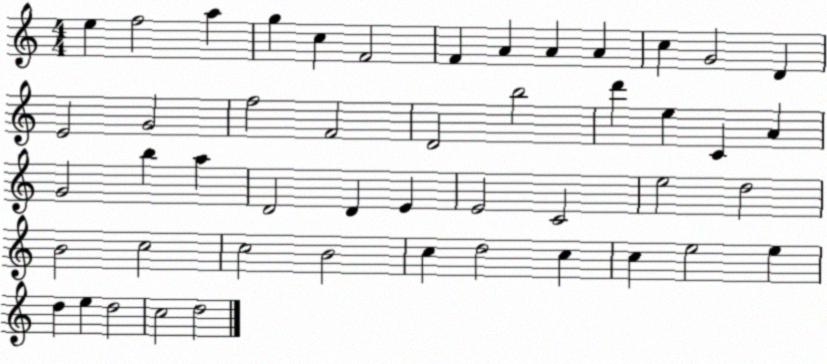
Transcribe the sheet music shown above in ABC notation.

X:1
T:
M:4/4
L:1/8
K:C
e2 f4 a2 | g2 c2 F4 | F2 A2 A2 A2 | c2 G4 D2 |
E4 G4 | f4 F4 | D4 b4 | d'2 e2 C2 A2 |
G4 b2 a2 | D4 D2 E2 | E4 C4 | e4 d4 |
B4 c4 | c4 B4 | c2 d4 c2 | c2 e4 e2 |
d2 e2 d4 | c4 d4 |]